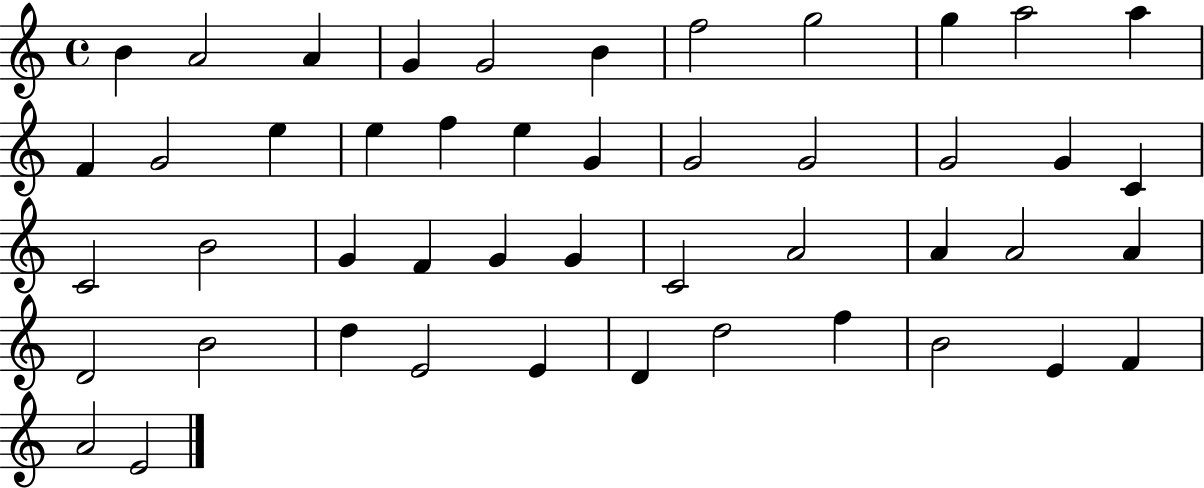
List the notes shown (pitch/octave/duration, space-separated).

B4/q A4/h A4/q G4/q G4/h B4/q F5/h G5/h G5/q A5/h A5/q F4/q G4/h E5/q E5/q F5/q E5/q G4/q G4/h G4/h G4/h G4/q C4/q C4/h B4/h G4/q F4/q G4/q G4/q C4/h A4/h A4/q A4/h A4/q D4/h B4/h D5/q E4/h E4/q D4/q D5/h F5/q B4/h E4/q F4/q A4/h E4/h